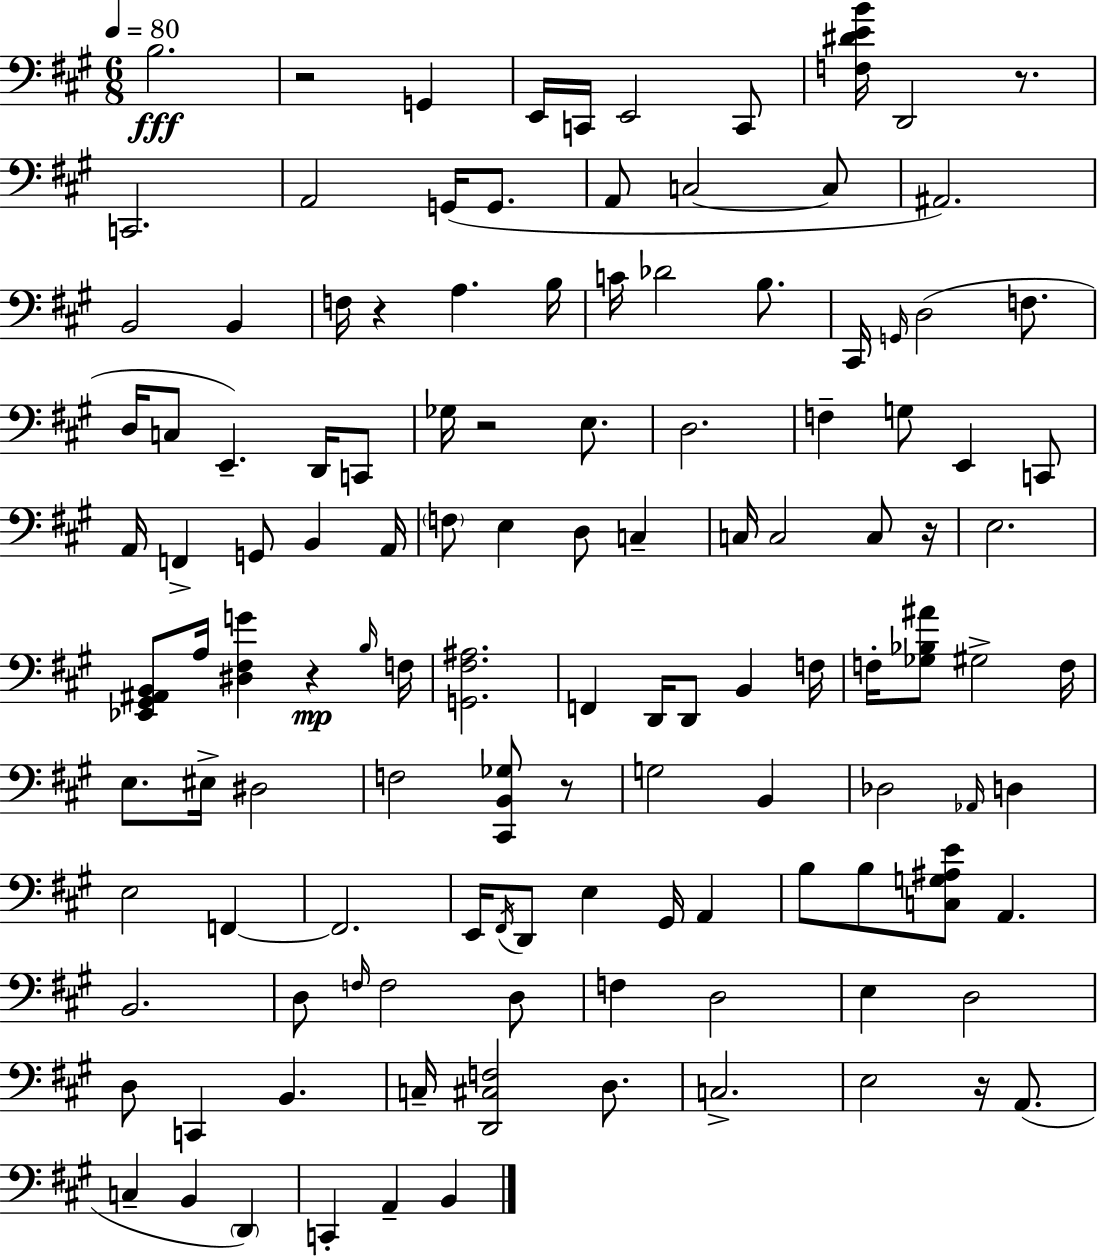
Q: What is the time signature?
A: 6/8